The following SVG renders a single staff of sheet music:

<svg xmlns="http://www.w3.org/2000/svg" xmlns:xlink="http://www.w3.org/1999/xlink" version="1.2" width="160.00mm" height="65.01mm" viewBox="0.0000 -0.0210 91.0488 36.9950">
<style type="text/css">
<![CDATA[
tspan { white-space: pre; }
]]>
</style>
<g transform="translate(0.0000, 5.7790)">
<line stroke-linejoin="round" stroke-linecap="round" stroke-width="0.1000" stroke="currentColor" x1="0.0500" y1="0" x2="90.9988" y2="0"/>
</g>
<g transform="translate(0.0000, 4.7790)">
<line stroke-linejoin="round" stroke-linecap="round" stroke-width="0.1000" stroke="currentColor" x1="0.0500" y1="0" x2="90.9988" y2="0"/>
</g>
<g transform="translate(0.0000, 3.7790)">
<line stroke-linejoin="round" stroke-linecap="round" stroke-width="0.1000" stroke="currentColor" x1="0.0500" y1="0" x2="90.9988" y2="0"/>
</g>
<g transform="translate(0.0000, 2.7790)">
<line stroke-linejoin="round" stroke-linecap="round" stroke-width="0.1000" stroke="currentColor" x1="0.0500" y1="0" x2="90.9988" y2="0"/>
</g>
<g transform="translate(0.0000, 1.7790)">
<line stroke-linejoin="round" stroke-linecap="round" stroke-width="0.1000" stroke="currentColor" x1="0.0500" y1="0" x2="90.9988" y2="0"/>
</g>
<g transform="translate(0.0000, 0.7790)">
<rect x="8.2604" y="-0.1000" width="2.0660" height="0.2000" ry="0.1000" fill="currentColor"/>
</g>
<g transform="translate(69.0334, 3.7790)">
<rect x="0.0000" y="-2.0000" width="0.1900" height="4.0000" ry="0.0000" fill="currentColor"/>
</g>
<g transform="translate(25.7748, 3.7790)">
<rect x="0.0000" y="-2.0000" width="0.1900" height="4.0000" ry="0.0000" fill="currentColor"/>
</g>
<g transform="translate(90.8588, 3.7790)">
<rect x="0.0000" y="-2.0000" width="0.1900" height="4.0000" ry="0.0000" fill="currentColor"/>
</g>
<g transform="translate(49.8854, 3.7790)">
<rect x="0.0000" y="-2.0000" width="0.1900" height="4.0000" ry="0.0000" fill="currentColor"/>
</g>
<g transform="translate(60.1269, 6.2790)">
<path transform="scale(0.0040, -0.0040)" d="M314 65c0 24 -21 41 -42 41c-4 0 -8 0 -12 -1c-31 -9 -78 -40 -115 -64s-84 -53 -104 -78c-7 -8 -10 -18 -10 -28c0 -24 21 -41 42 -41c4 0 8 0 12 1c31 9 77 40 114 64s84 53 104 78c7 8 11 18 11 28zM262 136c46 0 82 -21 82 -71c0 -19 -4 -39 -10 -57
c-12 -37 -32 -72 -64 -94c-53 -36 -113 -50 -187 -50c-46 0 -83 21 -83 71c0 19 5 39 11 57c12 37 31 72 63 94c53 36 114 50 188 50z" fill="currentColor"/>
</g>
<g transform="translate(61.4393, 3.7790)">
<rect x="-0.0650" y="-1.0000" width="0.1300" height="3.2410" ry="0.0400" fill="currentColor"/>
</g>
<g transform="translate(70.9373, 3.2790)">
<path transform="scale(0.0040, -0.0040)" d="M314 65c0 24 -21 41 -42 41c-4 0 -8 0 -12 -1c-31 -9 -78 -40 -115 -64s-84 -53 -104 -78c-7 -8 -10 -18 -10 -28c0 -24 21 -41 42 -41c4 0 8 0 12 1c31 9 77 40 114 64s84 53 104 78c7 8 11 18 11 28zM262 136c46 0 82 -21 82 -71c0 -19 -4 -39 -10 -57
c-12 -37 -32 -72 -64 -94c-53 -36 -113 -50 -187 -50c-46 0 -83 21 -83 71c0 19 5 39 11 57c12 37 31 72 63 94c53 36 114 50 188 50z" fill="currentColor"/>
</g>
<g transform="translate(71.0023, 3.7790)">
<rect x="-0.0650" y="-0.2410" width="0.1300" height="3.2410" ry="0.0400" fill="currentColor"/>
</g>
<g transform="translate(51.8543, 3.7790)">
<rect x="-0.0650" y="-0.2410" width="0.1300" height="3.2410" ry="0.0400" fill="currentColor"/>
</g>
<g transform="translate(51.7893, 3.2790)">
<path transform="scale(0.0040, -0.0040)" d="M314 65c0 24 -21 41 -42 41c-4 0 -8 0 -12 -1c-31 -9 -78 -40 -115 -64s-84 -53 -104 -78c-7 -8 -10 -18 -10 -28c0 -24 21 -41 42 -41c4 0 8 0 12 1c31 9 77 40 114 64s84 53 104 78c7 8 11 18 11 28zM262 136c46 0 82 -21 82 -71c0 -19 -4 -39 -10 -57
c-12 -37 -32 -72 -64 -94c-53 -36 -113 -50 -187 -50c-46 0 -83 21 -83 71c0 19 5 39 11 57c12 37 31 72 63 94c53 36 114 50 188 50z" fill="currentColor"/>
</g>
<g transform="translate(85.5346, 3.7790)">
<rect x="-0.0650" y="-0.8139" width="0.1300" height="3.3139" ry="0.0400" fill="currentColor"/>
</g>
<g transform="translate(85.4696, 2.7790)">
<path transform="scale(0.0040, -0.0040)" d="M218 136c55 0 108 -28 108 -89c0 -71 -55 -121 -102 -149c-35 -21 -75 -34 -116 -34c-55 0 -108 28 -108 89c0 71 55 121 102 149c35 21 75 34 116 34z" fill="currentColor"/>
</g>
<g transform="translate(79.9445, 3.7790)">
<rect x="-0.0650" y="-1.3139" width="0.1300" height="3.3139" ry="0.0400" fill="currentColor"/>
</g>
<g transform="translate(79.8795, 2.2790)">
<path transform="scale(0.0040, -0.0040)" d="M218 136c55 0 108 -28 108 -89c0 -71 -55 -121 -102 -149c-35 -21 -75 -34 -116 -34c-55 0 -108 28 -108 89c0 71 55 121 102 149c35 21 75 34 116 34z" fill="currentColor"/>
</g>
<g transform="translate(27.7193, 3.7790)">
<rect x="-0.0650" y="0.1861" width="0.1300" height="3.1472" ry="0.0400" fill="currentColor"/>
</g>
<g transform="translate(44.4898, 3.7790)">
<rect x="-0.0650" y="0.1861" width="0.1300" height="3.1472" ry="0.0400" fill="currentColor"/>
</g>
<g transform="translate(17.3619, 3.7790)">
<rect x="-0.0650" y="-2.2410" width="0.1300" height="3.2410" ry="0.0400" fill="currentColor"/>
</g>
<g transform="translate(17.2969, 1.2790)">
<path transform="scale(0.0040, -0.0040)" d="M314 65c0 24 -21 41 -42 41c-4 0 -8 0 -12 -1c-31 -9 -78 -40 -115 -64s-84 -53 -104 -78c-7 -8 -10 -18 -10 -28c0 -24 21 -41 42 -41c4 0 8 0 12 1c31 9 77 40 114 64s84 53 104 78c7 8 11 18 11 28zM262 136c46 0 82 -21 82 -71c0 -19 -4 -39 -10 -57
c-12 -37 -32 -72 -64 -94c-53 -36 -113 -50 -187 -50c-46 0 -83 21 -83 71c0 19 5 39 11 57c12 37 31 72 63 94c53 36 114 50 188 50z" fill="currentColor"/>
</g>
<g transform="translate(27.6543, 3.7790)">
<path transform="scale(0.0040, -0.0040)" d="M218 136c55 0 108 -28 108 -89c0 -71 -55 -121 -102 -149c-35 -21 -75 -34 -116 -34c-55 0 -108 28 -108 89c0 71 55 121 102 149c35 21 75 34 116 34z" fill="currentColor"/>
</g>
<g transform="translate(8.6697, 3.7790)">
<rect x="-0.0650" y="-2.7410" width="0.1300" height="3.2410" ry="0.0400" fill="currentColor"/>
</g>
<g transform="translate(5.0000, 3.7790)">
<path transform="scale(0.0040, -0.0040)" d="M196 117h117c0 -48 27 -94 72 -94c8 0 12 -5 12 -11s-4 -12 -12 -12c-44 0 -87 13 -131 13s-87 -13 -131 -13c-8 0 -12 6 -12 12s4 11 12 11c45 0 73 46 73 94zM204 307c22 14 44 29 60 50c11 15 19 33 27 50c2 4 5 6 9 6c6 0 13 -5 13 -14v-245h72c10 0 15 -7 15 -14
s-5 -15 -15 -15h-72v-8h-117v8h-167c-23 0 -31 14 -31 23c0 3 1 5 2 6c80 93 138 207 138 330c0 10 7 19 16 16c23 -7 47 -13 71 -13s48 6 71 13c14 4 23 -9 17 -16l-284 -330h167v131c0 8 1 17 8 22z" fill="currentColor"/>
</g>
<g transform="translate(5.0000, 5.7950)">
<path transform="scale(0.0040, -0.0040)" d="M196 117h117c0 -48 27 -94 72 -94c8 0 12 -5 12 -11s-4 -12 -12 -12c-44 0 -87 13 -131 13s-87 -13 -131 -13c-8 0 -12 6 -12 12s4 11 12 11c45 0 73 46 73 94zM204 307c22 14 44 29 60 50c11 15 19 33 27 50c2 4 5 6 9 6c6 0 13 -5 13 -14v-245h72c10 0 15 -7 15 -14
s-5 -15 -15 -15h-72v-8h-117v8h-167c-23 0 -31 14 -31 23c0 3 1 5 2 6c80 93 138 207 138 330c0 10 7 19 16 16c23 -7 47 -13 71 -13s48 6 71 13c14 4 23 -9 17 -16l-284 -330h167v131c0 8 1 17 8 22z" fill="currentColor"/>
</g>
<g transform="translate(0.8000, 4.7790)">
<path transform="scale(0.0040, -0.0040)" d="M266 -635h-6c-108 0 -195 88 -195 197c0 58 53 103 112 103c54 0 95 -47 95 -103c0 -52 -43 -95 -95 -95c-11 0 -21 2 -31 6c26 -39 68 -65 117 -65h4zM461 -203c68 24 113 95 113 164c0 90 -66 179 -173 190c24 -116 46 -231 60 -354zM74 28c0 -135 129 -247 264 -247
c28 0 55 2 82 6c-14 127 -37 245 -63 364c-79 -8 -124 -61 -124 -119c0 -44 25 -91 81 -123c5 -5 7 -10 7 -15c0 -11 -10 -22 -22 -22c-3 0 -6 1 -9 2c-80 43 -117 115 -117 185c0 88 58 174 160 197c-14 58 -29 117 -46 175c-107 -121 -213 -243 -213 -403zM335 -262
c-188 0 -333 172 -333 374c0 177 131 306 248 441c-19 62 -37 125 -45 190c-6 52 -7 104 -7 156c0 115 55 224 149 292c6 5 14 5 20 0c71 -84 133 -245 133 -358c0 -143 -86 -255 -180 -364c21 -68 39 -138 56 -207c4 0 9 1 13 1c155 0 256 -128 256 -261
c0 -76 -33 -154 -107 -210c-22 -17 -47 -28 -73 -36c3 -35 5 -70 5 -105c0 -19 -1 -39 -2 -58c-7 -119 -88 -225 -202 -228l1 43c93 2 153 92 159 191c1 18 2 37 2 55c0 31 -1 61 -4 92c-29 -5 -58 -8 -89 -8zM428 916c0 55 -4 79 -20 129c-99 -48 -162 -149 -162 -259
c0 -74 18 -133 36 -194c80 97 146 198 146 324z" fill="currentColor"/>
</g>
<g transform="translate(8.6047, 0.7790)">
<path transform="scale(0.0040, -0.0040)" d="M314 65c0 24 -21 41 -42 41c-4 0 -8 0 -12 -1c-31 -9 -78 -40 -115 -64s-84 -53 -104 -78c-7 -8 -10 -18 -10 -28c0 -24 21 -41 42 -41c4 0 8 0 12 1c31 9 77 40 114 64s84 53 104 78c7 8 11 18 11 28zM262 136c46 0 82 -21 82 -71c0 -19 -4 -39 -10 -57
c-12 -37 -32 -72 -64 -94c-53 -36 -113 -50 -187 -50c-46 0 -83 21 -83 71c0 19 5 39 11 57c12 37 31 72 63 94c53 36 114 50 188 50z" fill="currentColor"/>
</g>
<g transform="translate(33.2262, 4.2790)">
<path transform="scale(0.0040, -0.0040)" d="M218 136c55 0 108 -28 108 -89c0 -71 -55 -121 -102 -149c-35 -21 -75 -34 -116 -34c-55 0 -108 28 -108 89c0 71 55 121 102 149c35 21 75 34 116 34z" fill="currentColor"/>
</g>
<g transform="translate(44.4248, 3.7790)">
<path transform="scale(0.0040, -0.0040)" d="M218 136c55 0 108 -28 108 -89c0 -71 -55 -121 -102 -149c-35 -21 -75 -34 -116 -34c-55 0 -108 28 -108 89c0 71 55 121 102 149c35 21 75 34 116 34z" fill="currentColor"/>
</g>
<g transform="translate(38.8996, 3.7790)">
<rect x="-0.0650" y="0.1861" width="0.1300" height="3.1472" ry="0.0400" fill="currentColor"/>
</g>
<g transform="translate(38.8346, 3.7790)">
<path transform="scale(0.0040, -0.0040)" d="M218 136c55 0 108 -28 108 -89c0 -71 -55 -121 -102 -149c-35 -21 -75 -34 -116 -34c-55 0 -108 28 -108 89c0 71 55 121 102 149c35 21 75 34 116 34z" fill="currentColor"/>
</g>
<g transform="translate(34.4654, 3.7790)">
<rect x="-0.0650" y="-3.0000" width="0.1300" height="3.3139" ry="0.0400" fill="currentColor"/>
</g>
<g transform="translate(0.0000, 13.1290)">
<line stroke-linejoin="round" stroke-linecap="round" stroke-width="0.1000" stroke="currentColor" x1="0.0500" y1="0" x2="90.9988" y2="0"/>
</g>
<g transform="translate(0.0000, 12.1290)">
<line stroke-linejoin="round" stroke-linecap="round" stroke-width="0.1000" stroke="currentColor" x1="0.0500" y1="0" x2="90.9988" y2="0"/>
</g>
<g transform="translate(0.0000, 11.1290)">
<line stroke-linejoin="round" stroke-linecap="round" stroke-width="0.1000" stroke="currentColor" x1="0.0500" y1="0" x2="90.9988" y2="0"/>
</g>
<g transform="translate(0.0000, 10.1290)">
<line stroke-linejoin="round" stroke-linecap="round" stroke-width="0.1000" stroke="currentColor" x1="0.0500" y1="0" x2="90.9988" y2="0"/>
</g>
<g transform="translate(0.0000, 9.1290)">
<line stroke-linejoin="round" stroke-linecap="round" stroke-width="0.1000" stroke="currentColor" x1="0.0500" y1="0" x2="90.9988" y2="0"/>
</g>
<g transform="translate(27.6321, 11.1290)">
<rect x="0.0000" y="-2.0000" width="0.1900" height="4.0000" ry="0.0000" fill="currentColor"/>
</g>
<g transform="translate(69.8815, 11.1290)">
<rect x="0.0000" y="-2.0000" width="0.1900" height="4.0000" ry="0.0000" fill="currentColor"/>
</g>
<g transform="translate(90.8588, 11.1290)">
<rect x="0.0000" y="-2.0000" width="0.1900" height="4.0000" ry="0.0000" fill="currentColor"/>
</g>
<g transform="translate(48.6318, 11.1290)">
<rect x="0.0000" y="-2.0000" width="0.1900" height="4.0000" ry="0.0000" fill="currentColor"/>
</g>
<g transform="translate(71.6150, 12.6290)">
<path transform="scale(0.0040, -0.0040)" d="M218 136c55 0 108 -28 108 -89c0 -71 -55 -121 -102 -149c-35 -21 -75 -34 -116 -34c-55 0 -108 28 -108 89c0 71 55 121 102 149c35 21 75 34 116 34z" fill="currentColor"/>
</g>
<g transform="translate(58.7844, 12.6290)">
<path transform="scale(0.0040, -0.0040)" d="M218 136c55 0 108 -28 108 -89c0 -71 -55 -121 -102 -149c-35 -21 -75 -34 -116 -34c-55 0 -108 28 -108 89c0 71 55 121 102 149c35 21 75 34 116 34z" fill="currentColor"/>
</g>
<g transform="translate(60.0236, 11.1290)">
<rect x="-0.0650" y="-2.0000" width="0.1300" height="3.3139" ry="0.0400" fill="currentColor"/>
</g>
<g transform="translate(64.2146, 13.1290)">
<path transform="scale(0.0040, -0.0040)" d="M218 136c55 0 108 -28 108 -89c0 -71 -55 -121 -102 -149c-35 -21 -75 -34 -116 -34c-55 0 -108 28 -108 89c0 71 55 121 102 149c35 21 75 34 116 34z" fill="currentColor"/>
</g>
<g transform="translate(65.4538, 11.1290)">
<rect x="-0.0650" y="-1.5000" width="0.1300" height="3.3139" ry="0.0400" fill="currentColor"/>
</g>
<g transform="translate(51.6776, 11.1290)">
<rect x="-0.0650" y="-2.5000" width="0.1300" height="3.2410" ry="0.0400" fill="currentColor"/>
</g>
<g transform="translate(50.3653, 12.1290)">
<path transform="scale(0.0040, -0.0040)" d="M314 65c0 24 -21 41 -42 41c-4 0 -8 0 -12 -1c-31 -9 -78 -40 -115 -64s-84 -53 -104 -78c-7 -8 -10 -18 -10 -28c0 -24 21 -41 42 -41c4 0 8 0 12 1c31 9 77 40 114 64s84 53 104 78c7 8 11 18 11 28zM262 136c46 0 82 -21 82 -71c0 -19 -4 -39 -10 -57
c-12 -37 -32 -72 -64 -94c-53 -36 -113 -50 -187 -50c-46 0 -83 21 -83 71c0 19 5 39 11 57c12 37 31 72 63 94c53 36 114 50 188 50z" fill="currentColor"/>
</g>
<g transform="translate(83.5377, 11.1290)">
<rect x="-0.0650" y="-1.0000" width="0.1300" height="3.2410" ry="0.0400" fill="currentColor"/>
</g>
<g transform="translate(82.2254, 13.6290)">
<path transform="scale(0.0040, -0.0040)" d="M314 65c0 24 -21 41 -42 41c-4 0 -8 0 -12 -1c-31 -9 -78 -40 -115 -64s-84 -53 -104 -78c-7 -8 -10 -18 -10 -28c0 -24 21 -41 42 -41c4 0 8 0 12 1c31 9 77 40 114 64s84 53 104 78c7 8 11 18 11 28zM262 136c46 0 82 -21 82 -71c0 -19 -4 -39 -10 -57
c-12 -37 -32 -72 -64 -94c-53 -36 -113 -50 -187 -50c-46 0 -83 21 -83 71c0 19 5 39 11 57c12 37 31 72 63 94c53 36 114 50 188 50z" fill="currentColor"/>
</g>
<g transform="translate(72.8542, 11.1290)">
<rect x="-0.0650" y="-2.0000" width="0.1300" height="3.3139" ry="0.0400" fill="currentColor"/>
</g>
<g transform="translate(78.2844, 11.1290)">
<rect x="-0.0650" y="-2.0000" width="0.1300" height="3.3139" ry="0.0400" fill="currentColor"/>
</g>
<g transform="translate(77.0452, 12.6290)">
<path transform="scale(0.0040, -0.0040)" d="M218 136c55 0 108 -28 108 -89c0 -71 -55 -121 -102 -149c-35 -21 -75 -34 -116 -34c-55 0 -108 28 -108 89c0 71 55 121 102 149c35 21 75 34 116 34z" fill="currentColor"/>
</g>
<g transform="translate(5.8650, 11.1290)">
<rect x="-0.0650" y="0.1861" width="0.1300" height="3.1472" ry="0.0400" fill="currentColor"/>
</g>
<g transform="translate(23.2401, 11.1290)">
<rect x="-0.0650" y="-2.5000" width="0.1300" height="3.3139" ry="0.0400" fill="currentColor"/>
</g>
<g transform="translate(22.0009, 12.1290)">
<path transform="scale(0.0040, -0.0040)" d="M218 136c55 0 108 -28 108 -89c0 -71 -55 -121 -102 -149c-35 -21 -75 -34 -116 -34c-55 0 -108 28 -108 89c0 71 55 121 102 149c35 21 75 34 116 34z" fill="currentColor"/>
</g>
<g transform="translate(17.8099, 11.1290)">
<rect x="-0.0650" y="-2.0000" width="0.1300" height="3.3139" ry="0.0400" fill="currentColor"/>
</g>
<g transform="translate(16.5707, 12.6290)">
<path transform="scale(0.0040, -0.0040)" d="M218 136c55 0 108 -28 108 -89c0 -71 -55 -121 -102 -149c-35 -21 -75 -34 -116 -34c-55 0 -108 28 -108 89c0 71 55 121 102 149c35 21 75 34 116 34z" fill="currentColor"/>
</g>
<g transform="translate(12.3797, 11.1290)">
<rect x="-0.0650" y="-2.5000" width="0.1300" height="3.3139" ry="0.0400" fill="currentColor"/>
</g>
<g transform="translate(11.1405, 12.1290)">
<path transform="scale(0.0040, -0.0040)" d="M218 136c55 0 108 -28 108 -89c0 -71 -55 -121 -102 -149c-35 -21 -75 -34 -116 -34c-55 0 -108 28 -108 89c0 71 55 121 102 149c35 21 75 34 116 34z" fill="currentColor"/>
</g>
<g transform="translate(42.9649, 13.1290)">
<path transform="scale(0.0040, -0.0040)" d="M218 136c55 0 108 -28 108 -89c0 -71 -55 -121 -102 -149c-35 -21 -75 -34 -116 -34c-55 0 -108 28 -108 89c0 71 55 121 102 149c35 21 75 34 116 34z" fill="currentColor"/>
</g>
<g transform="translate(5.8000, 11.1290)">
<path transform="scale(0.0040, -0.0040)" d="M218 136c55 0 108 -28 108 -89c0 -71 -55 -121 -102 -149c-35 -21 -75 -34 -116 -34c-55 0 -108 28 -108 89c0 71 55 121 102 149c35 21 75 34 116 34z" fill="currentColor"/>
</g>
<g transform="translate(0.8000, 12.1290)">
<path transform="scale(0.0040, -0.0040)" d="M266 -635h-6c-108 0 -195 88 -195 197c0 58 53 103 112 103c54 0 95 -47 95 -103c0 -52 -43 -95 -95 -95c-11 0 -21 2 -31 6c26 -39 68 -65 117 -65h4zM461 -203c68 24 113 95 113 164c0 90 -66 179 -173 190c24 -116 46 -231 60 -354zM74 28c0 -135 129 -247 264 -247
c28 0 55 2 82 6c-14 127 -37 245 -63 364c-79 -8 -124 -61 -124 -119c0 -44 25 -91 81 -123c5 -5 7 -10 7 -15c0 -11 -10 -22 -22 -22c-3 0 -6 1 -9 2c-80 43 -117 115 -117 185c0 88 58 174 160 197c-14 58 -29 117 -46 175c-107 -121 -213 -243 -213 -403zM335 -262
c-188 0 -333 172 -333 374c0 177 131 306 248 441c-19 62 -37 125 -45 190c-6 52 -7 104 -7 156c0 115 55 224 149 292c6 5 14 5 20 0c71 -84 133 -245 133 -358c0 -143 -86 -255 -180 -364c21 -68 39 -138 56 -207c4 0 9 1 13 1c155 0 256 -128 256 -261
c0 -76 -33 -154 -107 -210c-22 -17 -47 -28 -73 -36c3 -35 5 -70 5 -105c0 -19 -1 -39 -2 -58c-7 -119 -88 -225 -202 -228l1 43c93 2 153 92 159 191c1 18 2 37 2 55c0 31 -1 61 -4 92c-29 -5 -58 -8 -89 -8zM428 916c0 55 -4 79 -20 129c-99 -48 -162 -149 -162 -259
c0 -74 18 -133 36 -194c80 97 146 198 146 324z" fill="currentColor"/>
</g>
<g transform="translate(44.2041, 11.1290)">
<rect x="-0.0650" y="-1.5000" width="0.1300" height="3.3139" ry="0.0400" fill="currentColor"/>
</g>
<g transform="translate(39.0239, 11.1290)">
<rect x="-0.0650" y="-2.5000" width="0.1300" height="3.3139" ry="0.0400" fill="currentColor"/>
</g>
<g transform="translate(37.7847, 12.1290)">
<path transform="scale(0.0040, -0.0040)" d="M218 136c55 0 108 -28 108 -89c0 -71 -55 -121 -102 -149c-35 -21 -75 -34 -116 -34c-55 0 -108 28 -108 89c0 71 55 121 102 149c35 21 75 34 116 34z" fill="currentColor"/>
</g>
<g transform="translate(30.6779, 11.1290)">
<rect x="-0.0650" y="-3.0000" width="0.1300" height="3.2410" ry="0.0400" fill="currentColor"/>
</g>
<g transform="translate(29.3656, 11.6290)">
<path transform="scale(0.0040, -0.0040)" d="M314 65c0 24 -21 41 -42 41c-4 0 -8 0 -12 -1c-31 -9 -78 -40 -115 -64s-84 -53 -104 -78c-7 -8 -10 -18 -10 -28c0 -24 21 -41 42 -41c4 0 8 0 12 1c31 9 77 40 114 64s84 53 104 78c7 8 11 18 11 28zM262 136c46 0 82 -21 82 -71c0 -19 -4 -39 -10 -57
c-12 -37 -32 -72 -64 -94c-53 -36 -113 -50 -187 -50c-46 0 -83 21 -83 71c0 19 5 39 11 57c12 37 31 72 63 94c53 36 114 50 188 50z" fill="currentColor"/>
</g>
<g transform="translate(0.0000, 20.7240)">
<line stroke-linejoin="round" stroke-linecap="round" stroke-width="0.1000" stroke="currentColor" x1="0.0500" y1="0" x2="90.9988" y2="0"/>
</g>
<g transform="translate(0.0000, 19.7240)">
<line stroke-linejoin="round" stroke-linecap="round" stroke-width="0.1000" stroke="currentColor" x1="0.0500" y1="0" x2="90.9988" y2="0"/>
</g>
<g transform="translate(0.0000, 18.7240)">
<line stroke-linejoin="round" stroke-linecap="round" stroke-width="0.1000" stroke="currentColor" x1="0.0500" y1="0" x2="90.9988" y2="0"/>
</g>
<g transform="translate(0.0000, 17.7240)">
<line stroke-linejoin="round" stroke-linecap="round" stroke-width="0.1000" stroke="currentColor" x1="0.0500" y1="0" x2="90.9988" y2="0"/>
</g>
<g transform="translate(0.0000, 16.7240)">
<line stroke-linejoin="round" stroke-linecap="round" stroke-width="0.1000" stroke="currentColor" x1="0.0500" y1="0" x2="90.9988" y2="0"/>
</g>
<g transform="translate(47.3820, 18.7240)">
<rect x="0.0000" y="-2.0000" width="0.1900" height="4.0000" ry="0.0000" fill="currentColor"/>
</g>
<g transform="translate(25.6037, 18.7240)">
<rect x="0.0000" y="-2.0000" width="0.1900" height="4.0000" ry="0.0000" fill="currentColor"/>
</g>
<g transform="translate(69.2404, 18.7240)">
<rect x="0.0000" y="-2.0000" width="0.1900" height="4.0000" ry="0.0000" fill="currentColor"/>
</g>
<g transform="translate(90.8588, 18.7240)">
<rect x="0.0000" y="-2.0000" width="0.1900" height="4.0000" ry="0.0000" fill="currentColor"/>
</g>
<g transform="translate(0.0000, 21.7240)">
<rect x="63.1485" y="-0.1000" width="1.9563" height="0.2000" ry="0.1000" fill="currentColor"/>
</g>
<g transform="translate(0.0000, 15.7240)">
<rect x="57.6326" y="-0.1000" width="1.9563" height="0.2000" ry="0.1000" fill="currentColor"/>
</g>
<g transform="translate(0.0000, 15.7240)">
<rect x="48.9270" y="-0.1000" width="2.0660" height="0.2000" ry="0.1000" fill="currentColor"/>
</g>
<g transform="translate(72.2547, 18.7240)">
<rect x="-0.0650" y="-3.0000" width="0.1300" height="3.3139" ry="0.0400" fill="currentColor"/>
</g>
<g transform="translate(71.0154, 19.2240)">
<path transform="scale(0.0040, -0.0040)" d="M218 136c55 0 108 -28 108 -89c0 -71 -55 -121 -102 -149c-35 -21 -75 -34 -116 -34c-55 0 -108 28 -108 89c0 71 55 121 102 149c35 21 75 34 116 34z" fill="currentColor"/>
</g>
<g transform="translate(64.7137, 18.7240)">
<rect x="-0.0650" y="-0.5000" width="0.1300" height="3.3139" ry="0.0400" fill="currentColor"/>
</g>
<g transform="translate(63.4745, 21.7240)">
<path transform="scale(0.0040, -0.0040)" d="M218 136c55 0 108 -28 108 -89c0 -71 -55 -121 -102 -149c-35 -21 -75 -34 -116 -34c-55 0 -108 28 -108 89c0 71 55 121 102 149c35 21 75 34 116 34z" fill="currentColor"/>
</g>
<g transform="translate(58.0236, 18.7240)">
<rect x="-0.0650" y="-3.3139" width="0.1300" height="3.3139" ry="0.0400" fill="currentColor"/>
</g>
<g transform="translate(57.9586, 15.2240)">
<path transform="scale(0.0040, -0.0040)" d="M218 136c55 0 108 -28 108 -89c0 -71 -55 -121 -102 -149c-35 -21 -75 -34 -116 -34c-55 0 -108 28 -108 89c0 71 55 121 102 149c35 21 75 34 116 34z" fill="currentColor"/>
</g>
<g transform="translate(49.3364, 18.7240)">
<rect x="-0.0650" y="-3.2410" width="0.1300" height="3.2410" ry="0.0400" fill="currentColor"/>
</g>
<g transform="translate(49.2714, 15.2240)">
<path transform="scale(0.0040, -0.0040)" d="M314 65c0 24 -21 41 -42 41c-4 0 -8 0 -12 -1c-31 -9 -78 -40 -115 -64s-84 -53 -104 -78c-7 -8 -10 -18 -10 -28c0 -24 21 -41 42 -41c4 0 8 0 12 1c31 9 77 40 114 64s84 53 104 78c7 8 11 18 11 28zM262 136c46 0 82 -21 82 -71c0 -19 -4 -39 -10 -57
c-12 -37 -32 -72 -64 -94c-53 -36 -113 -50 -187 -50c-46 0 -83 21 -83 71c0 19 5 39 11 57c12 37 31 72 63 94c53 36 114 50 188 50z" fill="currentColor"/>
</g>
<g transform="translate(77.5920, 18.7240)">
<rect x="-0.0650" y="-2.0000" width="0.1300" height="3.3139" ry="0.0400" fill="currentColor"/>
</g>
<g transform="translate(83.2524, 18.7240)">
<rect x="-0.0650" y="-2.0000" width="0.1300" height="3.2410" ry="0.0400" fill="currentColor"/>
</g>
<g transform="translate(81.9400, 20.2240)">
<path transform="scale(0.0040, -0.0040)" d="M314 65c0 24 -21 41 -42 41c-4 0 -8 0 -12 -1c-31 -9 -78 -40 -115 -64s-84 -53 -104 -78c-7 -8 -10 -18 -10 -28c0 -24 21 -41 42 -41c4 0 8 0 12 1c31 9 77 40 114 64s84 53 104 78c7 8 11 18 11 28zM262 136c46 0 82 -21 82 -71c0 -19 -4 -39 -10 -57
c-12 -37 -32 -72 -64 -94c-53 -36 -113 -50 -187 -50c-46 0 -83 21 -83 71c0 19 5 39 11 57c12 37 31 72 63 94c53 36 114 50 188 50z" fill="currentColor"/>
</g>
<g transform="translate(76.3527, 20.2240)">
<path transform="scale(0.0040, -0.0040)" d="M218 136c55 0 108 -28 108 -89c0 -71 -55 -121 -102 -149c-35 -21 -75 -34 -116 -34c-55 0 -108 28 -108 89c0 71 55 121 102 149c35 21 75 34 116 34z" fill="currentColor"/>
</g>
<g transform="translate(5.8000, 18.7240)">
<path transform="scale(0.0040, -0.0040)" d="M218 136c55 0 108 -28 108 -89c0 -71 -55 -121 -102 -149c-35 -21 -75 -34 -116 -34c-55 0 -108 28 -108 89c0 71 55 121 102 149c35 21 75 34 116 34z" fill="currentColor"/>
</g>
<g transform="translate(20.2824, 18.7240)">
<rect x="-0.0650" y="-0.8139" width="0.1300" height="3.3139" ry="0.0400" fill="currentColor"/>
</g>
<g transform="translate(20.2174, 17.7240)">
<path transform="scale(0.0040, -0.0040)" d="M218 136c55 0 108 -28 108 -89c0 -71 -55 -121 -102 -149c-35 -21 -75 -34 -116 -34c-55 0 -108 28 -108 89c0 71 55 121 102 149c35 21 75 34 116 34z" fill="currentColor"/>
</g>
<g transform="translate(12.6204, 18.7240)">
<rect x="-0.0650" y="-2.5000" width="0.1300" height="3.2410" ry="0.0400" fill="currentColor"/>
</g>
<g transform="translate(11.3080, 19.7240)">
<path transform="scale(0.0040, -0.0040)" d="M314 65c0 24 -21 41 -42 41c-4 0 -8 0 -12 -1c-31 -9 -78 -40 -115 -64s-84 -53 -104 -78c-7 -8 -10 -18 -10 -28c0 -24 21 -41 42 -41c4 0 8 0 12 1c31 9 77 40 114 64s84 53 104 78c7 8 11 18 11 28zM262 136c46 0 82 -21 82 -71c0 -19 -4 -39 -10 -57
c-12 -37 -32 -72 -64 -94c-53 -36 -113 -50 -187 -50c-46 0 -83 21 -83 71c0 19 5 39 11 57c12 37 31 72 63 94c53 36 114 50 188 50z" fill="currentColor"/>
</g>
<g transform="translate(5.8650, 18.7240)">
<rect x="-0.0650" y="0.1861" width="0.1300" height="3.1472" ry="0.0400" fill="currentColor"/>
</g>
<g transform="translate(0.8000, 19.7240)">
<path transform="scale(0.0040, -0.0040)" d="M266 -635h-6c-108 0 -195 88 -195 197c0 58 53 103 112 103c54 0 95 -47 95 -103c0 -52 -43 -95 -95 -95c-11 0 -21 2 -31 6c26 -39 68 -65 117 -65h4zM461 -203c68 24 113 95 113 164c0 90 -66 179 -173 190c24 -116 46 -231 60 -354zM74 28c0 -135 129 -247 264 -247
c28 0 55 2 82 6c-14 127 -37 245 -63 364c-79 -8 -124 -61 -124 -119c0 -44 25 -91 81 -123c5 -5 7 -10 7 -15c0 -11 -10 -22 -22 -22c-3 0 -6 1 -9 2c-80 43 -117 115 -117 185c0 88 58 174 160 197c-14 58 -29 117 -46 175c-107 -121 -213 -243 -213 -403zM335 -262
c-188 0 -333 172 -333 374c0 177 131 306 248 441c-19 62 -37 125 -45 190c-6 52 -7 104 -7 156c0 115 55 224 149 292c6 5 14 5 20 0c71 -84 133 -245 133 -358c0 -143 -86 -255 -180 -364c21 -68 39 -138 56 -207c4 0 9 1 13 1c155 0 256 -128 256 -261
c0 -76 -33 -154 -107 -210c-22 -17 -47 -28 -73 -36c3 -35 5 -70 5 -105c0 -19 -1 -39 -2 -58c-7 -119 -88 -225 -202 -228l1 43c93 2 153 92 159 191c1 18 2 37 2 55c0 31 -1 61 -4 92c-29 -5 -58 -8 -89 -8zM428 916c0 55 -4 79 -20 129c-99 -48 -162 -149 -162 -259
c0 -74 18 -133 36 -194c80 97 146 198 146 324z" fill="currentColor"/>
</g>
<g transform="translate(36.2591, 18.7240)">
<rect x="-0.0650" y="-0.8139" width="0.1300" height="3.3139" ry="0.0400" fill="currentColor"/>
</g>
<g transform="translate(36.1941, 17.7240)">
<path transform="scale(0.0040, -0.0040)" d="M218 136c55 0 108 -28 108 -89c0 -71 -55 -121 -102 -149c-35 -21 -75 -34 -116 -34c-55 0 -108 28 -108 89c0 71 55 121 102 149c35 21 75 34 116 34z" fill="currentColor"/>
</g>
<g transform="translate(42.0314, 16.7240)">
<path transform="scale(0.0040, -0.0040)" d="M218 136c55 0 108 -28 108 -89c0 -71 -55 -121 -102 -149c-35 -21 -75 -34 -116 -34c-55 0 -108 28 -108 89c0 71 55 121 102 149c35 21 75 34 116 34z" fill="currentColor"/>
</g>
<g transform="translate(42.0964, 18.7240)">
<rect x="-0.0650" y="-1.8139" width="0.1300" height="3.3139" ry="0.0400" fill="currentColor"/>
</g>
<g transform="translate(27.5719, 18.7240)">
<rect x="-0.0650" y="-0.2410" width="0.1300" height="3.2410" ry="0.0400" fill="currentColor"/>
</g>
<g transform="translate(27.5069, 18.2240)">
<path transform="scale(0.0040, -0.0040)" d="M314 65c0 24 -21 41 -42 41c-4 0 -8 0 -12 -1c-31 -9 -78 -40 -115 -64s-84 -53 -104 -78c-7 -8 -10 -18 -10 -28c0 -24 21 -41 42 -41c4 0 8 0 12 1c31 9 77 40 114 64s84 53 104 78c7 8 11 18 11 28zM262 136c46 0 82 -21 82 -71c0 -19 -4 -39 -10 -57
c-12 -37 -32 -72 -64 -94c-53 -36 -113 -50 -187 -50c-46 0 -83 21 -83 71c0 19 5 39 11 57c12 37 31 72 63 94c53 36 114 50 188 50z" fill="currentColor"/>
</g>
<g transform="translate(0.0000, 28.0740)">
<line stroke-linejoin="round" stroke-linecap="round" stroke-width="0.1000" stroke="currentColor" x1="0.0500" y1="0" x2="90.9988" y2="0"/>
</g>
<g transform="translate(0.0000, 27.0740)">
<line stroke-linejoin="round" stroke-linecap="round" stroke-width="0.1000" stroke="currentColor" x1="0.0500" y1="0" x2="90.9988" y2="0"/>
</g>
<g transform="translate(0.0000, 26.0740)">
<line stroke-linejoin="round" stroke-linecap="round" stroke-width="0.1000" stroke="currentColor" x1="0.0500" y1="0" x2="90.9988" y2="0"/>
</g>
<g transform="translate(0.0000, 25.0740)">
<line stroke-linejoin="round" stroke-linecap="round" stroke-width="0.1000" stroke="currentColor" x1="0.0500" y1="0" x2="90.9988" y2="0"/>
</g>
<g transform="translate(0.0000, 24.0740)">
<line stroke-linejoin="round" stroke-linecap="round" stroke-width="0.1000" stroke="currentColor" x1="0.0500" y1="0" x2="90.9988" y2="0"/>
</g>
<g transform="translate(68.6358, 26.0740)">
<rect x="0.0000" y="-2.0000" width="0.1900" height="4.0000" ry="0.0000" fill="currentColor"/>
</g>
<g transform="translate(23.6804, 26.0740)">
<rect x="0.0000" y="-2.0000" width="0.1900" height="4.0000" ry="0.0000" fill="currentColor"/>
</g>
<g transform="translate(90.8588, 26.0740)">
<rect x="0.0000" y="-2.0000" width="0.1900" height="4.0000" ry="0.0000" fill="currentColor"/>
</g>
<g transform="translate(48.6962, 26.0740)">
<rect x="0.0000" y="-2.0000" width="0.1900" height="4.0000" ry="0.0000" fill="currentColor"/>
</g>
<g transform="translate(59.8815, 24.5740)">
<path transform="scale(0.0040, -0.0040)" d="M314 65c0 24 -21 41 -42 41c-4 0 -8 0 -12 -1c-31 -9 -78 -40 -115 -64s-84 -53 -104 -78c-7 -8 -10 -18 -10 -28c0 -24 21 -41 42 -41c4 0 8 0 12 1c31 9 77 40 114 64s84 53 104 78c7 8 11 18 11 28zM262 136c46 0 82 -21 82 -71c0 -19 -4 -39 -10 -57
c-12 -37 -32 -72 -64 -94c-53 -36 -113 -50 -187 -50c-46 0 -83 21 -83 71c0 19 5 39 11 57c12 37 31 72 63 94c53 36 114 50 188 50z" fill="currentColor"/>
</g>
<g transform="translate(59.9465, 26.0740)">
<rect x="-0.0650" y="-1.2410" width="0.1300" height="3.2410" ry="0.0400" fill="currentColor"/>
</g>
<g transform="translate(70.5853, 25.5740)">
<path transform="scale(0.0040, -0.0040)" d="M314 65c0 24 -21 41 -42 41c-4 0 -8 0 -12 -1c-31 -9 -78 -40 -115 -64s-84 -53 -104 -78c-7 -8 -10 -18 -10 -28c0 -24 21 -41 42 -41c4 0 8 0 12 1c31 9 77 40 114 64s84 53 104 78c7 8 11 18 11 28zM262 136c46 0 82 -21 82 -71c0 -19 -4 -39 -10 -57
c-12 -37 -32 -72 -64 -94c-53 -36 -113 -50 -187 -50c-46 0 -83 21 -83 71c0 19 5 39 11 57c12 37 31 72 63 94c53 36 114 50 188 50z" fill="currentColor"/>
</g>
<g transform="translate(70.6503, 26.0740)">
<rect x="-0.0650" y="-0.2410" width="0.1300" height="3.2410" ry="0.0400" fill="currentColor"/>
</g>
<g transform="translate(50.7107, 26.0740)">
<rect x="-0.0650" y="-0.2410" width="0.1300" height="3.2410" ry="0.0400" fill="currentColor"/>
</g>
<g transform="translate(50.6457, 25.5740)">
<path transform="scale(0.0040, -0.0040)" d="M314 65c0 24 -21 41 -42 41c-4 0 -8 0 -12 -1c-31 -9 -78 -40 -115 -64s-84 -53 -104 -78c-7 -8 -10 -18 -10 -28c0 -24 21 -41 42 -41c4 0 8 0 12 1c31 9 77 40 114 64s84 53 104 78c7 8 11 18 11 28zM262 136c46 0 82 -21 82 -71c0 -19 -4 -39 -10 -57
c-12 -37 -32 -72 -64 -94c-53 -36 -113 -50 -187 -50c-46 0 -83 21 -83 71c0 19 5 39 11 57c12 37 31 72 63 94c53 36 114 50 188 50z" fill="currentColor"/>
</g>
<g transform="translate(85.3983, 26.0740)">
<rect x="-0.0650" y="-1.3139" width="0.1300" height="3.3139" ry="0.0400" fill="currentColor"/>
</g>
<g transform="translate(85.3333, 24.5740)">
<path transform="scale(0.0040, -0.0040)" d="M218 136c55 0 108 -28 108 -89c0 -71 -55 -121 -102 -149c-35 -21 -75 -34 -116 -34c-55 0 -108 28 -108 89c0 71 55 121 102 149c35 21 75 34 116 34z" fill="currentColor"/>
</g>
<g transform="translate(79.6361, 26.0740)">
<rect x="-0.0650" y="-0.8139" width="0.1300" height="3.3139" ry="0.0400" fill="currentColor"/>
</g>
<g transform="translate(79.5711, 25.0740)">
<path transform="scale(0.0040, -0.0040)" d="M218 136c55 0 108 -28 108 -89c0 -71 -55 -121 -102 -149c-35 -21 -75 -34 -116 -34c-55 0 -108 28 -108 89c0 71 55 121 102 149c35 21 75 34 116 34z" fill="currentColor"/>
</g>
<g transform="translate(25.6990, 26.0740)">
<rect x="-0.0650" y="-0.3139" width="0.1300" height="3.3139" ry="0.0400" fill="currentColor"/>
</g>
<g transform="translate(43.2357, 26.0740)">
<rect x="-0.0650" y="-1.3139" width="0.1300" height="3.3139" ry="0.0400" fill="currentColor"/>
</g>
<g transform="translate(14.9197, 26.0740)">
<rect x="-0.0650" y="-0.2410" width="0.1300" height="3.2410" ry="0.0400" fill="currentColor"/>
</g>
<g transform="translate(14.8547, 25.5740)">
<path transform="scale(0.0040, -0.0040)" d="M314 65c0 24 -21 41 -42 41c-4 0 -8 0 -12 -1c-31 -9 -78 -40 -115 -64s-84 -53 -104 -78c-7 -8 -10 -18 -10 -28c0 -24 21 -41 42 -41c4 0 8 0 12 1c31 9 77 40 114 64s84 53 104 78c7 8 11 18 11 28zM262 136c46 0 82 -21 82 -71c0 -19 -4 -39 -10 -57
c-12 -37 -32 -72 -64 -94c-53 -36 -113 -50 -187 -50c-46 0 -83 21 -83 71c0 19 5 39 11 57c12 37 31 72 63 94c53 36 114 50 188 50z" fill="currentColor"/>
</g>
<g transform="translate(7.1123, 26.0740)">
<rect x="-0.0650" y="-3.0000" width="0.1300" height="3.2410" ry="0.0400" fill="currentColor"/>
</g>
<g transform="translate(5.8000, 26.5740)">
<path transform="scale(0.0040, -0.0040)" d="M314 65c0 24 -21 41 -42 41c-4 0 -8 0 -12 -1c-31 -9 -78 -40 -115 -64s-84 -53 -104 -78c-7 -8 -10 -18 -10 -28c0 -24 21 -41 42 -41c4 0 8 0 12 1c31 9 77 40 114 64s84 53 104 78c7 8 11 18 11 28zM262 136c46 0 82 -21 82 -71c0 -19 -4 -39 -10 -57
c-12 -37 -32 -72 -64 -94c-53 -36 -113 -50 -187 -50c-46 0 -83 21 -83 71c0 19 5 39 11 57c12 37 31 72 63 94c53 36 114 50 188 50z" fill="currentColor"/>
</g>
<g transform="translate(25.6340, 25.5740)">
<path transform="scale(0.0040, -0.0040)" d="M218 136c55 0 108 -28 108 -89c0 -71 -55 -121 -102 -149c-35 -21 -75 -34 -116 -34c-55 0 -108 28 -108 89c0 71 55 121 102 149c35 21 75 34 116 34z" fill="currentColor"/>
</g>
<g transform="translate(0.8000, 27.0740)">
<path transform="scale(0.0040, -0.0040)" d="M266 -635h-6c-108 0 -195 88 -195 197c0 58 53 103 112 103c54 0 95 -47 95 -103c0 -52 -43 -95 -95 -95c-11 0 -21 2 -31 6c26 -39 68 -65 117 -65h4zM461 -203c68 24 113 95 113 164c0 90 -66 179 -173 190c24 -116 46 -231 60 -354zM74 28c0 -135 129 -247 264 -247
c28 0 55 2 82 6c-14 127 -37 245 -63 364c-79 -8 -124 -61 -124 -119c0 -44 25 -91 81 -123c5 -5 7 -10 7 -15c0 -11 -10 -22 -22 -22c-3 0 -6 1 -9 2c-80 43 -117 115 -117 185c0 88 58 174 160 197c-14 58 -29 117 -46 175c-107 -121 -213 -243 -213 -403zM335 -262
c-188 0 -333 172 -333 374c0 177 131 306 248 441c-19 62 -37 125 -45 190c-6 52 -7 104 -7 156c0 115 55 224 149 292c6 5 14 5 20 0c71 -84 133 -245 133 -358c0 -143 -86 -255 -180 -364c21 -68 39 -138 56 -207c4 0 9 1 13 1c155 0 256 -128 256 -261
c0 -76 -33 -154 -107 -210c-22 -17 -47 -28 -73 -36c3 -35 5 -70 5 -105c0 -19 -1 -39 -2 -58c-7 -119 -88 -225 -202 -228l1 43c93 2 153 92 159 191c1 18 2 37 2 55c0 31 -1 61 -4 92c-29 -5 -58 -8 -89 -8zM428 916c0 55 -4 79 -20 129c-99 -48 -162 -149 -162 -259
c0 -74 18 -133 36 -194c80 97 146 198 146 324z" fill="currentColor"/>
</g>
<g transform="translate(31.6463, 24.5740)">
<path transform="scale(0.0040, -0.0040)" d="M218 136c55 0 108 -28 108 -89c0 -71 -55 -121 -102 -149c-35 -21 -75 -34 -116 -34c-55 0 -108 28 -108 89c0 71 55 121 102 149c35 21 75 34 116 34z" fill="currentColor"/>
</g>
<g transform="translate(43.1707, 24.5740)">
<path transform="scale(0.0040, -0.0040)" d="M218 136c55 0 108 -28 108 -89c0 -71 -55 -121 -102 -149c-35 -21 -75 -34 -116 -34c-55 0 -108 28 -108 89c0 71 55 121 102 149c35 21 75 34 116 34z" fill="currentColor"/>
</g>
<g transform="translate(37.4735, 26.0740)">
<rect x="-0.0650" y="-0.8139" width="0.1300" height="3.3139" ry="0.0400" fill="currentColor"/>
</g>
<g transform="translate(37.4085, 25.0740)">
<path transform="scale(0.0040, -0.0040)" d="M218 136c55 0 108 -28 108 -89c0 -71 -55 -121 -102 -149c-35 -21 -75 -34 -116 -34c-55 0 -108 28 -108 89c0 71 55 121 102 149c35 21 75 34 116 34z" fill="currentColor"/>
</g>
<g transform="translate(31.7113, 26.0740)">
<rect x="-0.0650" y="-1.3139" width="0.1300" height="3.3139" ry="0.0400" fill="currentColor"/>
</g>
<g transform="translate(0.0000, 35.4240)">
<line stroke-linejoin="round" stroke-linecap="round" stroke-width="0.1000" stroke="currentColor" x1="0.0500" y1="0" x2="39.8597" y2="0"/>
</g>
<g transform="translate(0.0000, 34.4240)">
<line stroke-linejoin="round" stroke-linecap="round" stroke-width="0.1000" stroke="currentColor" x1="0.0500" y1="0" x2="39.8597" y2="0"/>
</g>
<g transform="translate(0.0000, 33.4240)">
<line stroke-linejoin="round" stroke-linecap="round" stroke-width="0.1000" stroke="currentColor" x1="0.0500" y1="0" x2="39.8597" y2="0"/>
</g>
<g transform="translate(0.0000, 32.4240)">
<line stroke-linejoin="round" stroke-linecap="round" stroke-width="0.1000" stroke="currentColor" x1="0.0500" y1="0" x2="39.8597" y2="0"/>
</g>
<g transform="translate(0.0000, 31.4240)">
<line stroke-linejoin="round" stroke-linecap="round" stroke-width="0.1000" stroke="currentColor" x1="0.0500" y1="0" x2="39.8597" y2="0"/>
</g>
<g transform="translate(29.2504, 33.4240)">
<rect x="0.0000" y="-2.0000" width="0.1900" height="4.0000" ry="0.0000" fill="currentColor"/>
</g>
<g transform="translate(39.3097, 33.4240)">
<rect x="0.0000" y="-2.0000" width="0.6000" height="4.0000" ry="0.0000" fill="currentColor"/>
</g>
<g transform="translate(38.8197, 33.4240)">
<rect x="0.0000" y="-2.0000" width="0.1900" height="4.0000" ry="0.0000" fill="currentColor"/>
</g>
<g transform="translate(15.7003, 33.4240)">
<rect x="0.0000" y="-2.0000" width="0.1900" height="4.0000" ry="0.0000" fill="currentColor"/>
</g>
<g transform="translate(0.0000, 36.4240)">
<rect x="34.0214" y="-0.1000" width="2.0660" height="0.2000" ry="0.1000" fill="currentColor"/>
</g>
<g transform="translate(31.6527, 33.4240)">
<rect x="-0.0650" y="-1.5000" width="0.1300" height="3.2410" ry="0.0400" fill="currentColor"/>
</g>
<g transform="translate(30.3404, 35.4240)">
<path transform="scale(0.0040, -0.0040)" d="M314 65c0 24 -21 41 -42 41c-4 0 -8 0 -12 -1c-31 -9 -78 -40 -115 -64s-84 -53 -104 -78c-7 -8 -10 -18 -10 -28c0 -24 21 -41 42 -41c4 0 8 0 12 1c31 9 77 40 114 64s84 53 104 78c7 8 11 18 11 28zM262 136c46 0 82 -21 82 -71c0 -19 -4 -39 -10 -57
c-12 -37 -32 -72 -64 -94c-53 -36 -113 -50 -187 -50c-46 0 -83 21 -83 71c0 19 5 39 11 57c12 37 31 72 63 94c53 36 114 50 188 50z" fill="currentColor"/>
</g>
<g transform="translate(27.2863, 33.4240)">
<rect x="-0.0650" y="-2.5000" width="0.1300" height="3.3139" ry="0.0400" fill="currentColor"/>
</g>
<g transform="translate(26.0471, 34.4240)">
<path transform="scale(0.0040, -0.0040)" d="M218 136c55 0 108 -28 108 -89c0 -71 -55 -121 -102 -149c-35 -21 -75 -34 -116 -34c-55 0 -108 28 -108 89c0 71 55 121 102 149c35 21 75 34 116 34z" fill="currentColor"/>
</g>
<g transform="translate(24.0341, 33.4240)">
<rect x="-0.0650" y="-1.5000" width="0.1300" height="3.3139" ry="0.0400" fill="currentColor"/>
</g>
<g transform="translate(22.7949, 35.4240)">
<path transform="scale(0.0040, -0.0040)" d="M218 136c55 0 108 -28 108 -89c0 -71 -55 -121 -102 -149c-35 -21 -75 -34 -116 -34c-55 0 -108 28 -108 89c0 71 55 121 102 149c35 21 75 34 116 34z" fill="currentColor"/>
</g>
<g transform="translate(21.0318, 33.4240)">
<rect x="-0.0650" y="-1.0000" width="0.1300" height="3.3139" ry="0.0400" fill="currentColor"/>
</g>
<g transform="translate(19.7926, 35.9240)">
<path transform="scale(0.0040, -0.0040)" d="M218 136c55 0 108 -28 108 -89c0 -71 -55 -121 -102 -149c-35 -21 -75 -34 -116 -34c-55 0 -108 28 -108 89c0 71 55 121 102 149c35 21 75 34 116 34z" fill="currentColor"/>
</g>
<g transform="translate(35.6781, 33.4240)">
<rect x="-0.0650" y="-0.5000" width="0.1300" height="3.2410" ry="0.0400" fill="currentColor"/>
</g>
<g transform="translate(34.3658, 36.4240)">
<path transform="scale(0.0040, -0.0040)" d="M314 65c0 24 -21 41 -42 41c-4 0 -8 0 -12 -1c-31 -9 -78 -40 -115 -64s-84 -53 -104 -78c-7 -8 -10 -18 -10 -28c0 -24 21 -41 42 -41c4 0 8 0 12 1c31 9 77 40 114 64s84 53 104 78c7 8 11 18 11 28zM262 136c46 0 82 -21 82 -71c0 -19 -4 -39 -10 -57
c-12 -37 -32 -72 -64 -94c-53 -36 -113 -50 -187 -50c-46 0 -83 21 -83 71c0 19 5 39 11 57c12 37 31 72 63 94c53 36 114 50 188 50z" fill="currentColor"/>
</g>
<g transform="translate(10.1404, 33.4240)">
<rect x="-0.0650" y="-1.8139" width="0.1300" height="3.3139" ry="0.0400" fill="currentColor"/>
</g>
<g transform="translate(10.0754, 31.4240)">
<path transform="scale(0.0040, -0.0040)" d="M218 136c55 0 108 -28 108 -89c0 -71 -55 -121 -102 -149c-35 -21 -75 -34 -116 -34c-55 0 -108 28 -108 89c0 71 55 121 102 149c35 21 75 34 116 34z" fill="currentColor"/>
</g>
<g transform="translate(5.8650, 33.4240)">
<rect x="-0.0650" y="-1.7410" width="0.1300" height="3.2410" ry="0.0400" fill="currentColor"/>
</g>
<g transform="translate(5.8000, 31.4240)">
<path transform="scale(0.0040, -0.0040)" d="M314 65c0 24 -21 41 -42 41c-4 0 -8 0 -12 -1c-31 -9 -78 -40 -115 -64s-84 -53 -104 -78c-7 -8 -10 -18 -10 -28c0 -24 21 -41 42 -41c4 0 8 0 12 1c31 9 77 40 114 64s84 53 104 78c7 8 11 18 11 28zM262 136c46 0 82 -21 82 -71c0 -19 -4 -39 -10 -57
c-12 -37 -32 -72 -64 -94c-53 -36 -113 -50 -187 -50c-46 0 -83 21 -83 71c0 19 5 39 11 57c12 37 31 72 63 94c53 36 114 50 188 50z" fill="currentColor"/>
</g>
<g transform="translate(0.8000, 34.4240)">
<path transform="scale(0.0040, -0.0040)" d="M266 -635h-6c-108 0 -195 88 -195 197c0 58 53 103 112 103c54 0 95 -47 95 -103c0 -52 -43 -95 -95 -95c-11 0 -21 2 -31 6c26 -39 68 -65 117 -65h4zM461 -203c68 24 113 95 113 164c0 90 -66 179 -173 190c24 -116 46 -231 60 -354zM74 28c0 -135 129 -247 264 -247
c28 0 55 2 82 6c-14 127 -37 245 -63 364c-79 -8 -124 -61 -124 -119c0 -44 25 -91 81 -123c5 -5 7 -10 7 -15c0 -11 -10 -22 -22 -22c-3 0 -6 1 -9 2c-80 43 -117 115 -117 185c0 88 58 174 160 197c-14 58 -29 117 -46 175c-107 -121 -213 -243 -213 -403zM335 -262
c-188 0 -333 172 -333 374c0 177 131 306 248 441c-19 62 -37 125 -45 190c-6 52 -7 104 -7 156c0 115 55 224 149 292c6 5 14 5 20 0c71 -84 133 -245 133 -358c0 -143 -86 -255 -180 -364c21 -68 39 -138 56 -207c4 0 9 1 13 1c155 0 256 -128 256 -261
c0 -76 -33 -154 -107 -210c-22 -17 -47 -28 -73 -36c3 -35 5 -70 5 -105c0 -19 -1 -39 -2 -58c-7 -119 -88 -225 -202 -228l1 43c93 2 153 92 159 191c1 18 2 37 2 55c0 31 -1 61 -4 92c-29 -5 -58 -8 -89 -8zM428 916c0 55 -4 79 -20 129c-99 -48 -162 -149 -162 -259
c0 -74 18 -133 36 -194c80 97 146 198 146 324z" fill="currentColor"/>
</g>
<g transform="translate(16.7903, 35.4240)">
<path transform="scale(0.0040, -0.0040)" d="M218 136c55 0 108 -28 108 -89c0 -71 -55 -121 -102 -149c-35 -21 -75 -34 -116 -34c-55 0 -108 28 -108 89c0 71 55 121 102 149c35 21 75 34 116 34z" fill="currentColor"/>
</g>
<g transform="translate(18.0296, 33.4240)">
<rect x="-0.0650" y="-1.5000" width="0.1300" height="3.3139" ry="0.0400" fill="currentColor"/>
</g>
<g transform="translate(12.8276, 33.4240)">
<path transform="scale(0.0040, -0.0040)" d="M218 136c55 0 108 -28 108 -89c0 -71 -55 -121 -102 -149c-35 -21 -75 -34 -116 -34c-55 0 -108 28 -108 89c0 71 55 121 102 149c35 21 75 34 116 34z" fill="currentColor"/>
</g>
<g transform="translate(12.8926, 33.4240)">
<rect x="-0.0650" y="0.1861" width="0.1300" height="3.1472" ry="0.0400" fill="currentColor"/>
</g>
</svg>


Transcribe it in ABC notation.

X:1
T:
M:4/4
L:1/8
K:C
a4 g4 | B2 A2 B2 B2 | c4 D4 | c4 e2 d2 |
B2 G2 F2 G2 | A4 G2 E2 | G4 F2 E2 | F2 F2 D4 |
B2 G4 d2 | c4 d2 f2 | b4 b2 C2 | A2 F2 F4 |
A4 c4 | c2 e2 d2 e2 | c4 e4 | c4 d2 e2 |
f4 f2 B2 | E2 D2 E2 G2 | E4 C4 |]